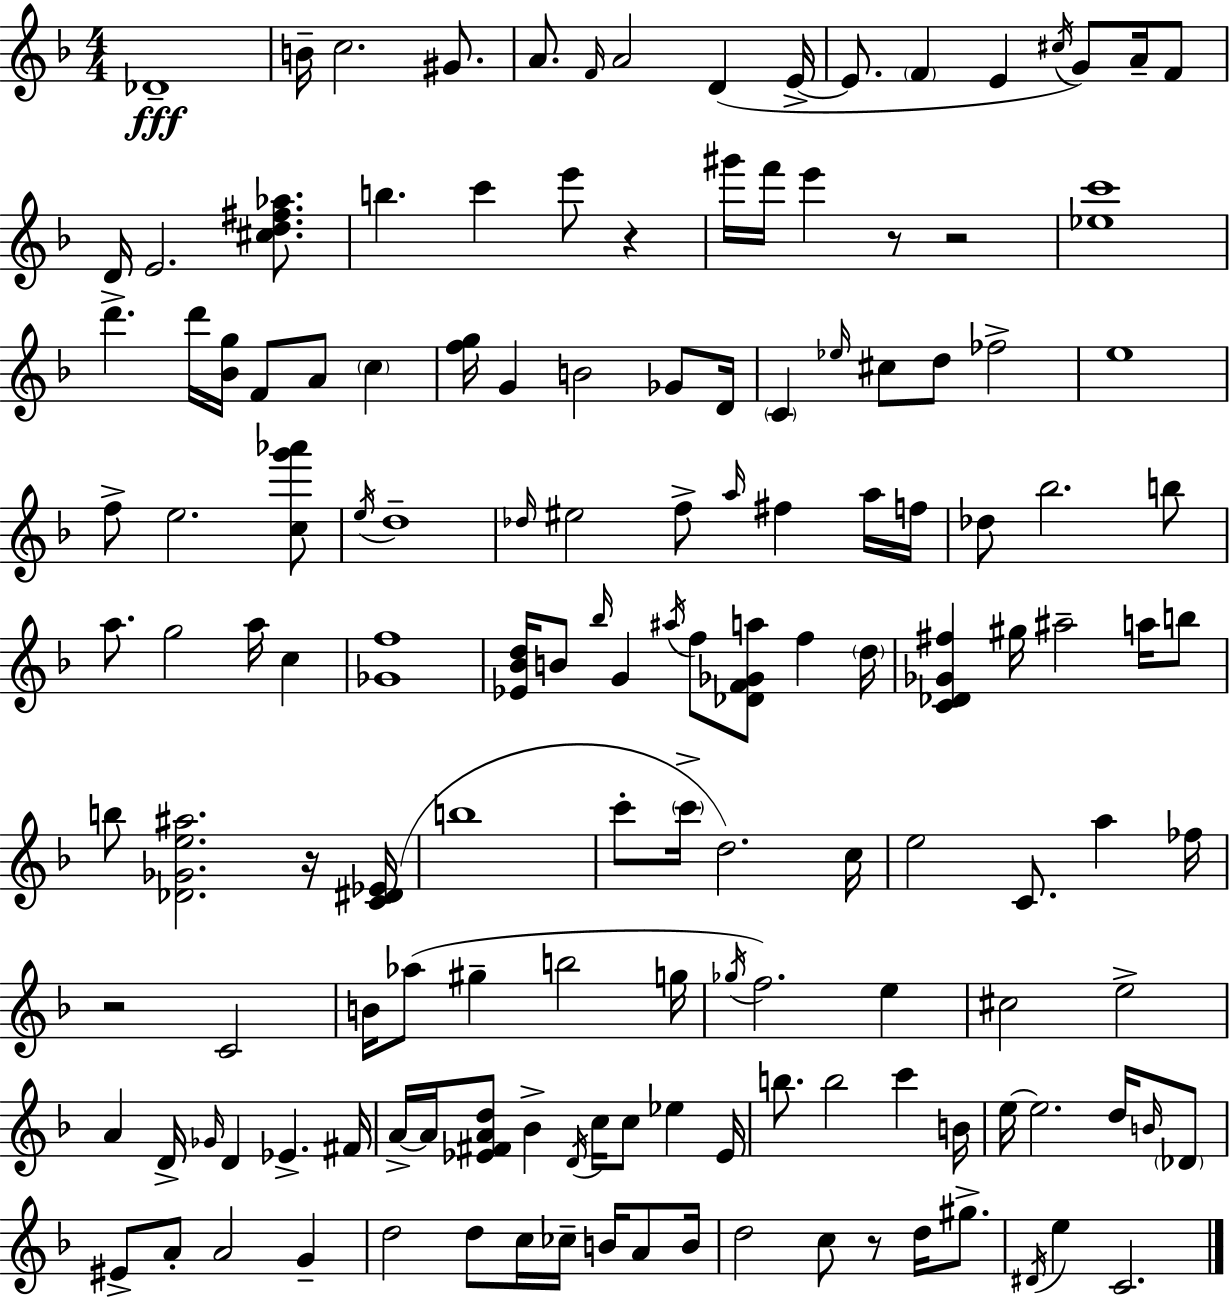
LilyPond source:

{
  \clef treble
  \numericTimeSignature
  \time 4/4
  \key f \major
  des'1--\fff | b'16-- c''2. gis'8. | a'8. \grace { f'16 } a'2 d'4( e'16->~ | e'8. \parenthesize f'4 e'4 \acciaccatura { cis''16 }) g'8 a'16-- f'8 | \break d'16 e'2. <cis'' d'' fis'' aes''>8. | b''4. c'''4 e'''8 r4 | gis'''16 f'''16 e'''4 r8 r2 | <ees'' c'''>1 | \break d'''4.-> d'''16 <bes' g''>16 f'8 a'8 \parenthesize c''4 | <f'' g''>16 g'4 b'2 ges'8 d'16 | \parenthesize c'4 \grace { ees''16 } cis''8 d''8 fes''2-> | e''1 | \break f''8-> e''2. <c'' g''' aes'''>8 | \acciaccatura { e''16 } d''1-- | \grace { des''16 } eis''2 f''8-> \grace { a''16 } fis''4 a''16 f''16 | des''8 bes''2. b''8 | \break a''8. g''2 a''16 c''4 | <ges' f''>1 | <ees' bes' d''>16 b'8 \grace { bes''16 } g'4 \acciaccatura { ais''16 } f''8 <des' f' ges' a''>8 f''4 \parenthesize d''16 | <c' des' ges' fis''>4 gis''16 ais''2-- a''16 b''8 | \break b''8 <des' ges' e'' ais''>2. r16 <c' dis' ees'>16( | b''1 | c'''8-. \parenthesize c'''16-> d''2.) c''16 | e''2 c'8. a''4 fes''16 | \break r2 c'2 | b'16 aes''8( gis''4-- b''2 g''16 | \acciaccatura { ges''16 } f''2.) e''4 | cis''2 e''2-> | \break a'4 d'16-> \grace { ges'16 } d'4 ees'4.-> fis'16 | a'16->~ a'16 <ees' fis' a' d''>8 bes'4-> \acciaccatura { d'16 } c''16 c''8 ees''4 ees'16 | b''8. b''2 c'''4 b'16 | e''16~ e''2. d''16 \grace { b'16 } \parenthesize des'8 | \break eis'8-> a'8-. a'2 g'4-- | d''2 d''8 c''16 ces''16-- b'16 a'8 b'16 | d''2 c''8 r8 d''16 gis''8.-> | \acciaccatura { dis'16 } e''4 c'2. | \break \bar "|."
}